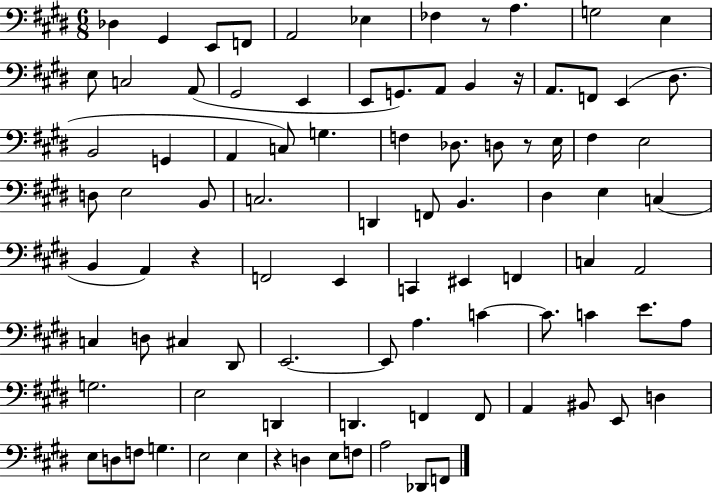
X:1
T:
M:6/8
L:1/8
K:E clef=bass
_D,2 G,,2 E,, =F,, | A,,4 _E,2 | _F,2 z A,3 | =G,4 E,2 |
E, =C,4 (A,, | G,,4 E,,2 | E,, =G,,3/2) A,, B,,2 z/2 | A,,3/2 =F,, (E,,2 D,3/2 |
B,,4 =G,,2 | A,,2 =C,) =G,3 | =F,2 _D,3/2 =D, z E,/2 | F,2 E,4 |
=D, E,4 B,, | =C,6 | =D,,2 =F,, B,,3 | D,2 E,2 (=C,2 |
B,,2 A,,2) z2 | =F,,4 E,,2 | =C,,2 ^E,,2 =F,,2 | =C,2 A,,4 |
=C,2 =D, ^C,2 ^D,, | E,,6- | E,, A,3 =C2- | =C3/2 =C2 E3/2 A, |
=G,6 | E,4 =D,,2 | =D,,3 =F,,2 =F,, | A,,2 ^B,, E,, =D,2 |
E, =D, =F, =G,3 | E,4 E,2 | z2 =D,2 E, =F, | A,4 _D,, =F,, |]